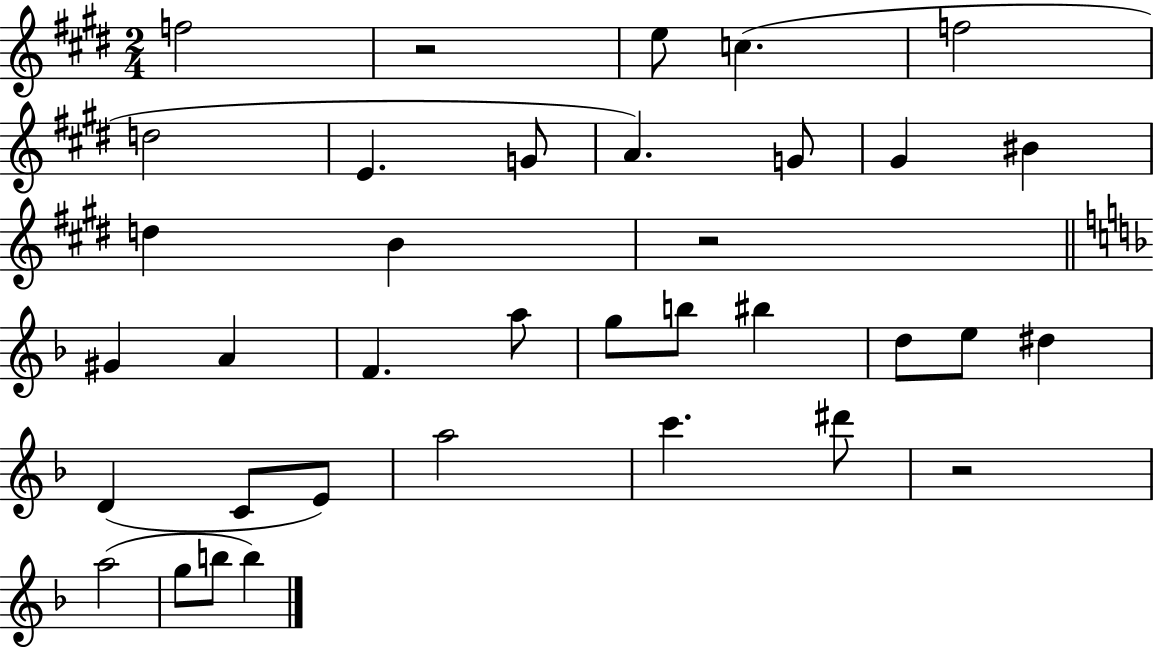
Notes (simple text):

F5/h R/h E5/e C5/q. F5/h D5/h E4/q. G4/e A4/q. G4/e G#4/q B#4/q D5/q B4/q R/h G#4/q A4/q F4/q. A5/e G5/e B5/e B#5/q D5/e E5/e D#5/q D4/q C4/e E4/e A5/h C6/q. D#6/e R/h A5/h G5/e B5/e B5/q